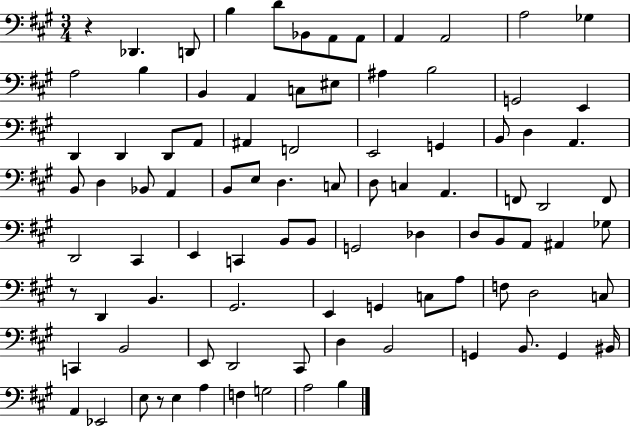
X:1
T:
M:3/4
L:1/8
K:A clef=bass
z2 _D,,3 =D,, | B,2 D _B,, A,, A,, | A,,2 A,,4 | A,4 _G,2 |
A,4 B,2 | B,,2 A,,2 =C, ^E, | ^A,2 B,4 | =G,,4 E,,2 |
D,,2 D,,2 D,, A,, | ^A,,2 =F,,4 | E,,4 =G,,2 | B,, D,2 A,,3 |
B,, D,2 _B,, A,,2 | B,, E, D,3 =C, | D, =C,2 A,,3 | =F,, D,,4 =F,, |
D,,4 C,,2 | E,,2 =C,,2 B,, B,, | =G,,4 _D,2 | D, B,, A,, ^A,,2 _G, |
z D,,2 B,,3 | G,,6 | E,,2 =G,,2 =C, A, | =F, D,4 =C, |
=C,,2 B,,4 | E,, D,,4 C,, | D,2 B,,4 | =G,,2 B,,3/2 =G,,2 ^B,,/2 |
A,,2 _E,,4 | E, z E,2 A,2 | =F,2 =G,4 | A,4 B,2 |]